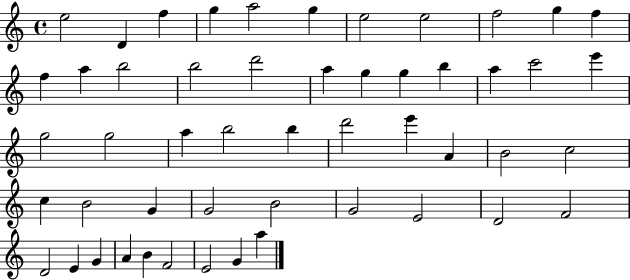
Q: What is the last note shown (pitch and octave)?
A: A5